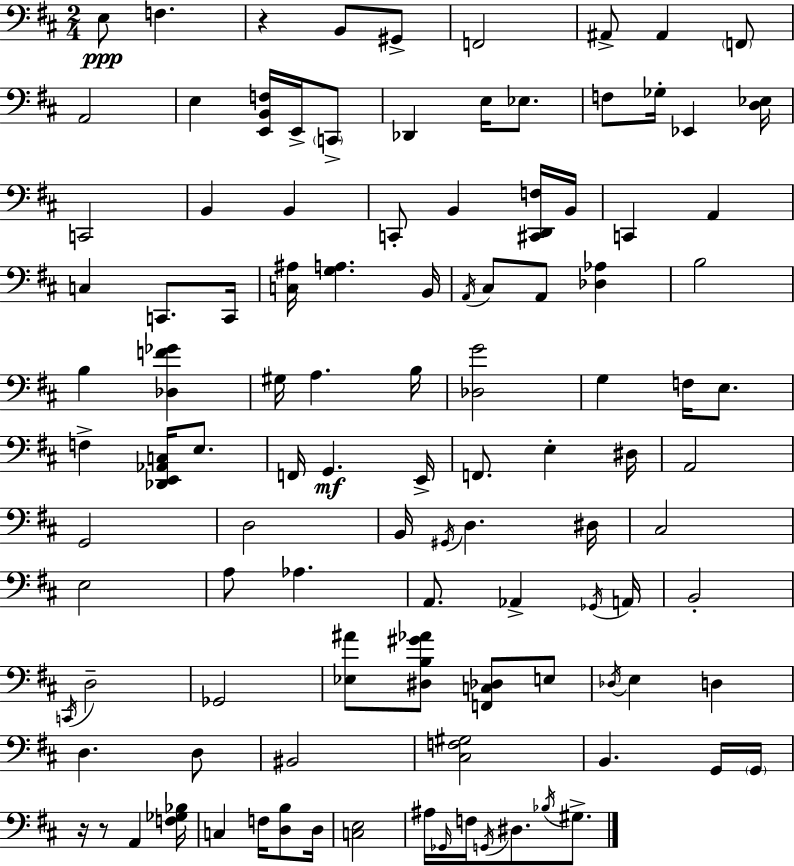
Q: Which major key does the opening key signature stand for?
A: D major